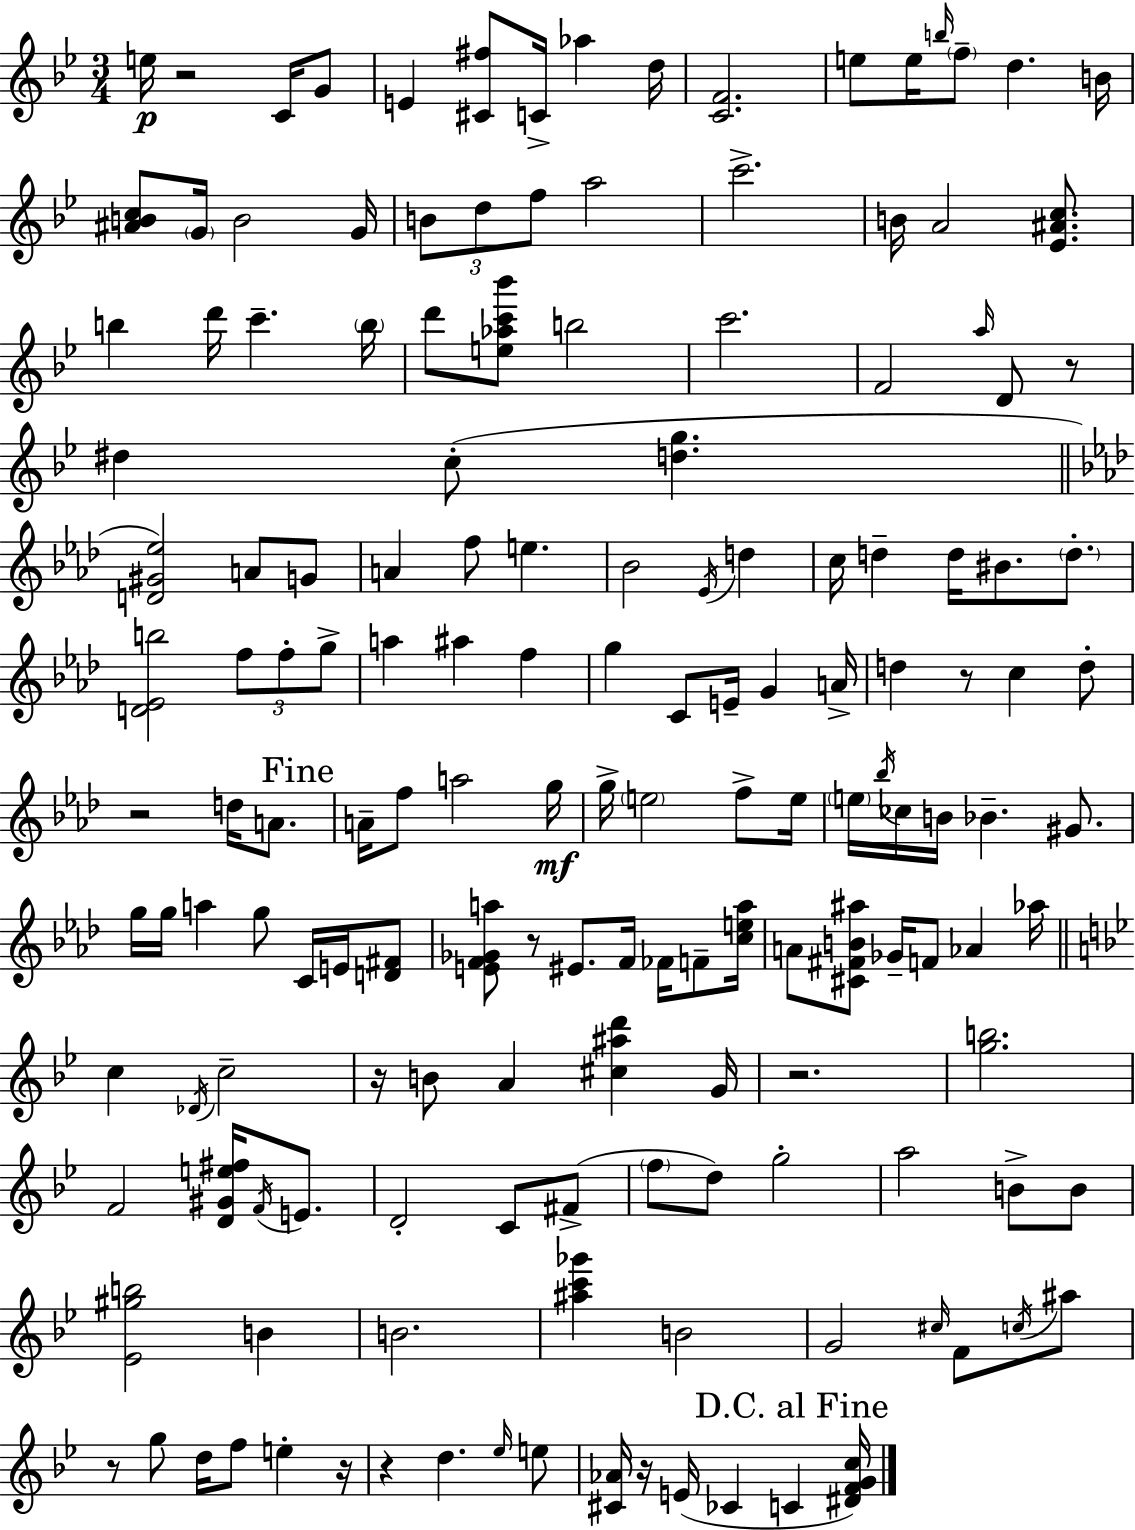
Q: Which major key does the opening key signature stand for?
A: Bb major